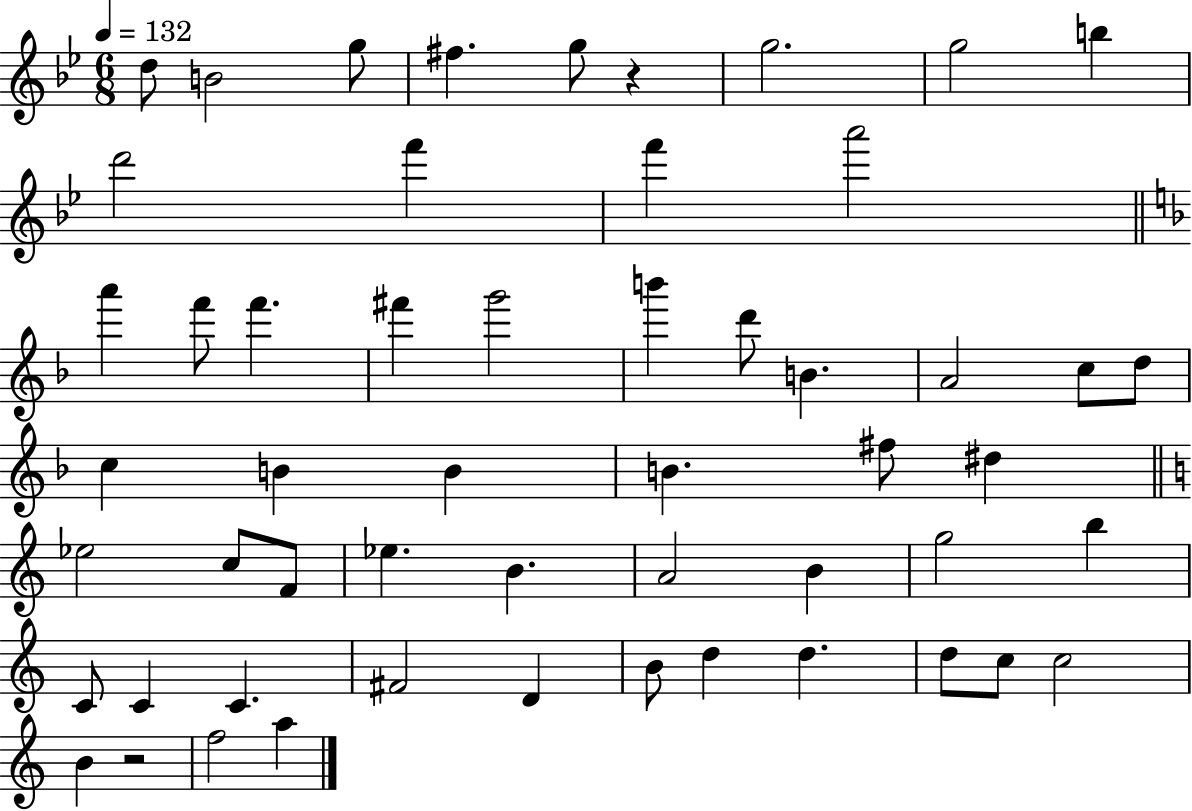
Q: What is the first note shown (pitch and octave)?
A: D5